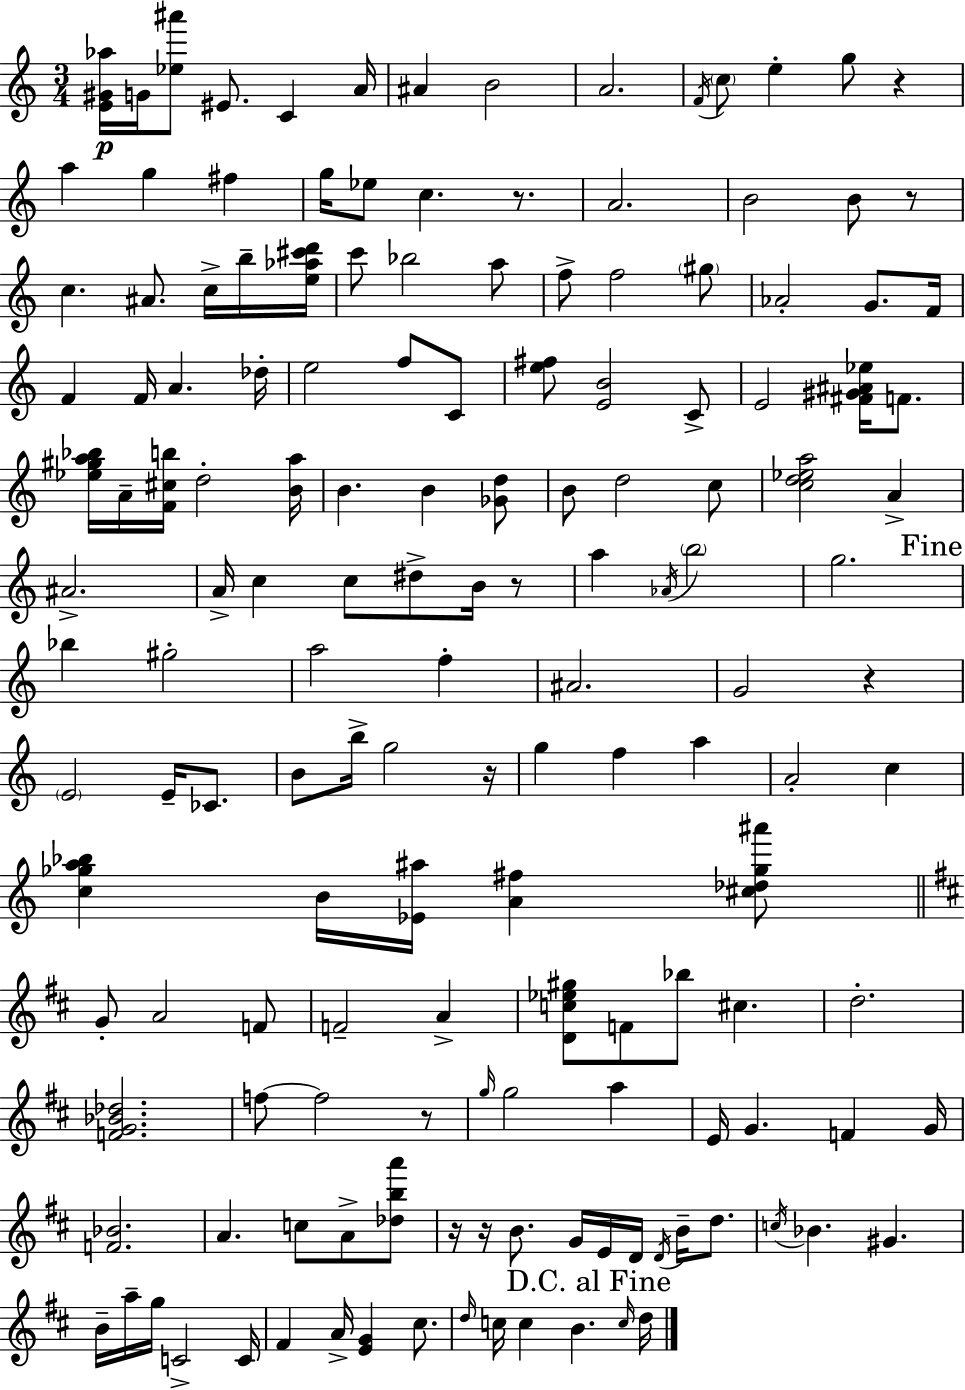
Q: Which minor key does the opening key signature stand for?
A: A minor